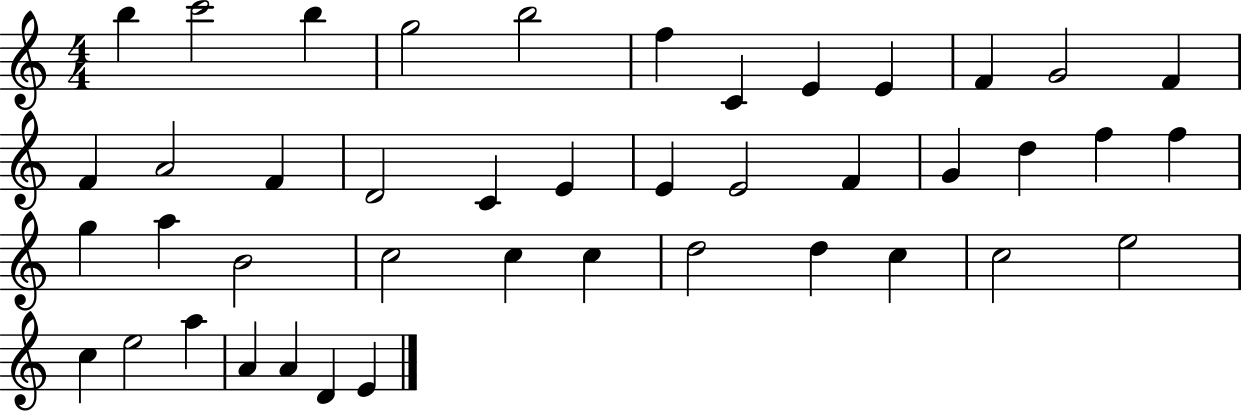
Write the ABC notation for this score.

X:1
T:
M:4/4
L:1/8
K:C
b2 c'4 b2 | g4 b4 | f2 C2 E2 E2 | F2 G4 F2 |
F2 A4 F2 | D4 C2 E2 | E2 E4 F2 | G2 d2 f2 f2 |
g2 a2 B4 | c4 c2 c2 | d4 d2 c2 | c4 e4 |
c2 e4 a2 | A2 A2 D2 E2 |]